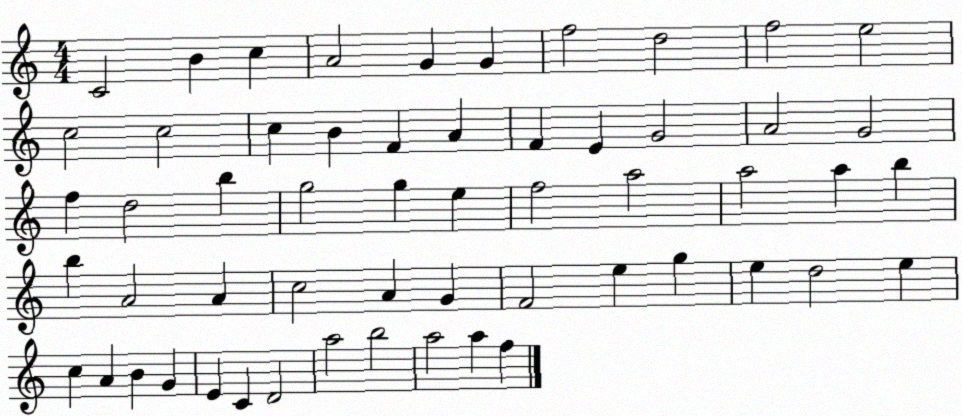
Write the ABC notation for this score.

X:1
T:
M:4/4
L:1/8
K:C
C4 B2 c2 | A4 G2 G2 | f4 d4 | f4 e4 |
c4 c4 | c2 B2 F2 A2 | F2 E2 G4 | A4 G4 |
f2 d4 b2 | g4 g2 e2 | f4 a4 | a4 a2 b2 |
b2 A4 A2 | c4 A2 G2 | F4 e2 g2 | e2 d4 e2 |
c2 A2 B2 G2 | E2 C2 D4 | a4 b4 | a4 a2 f2 |]